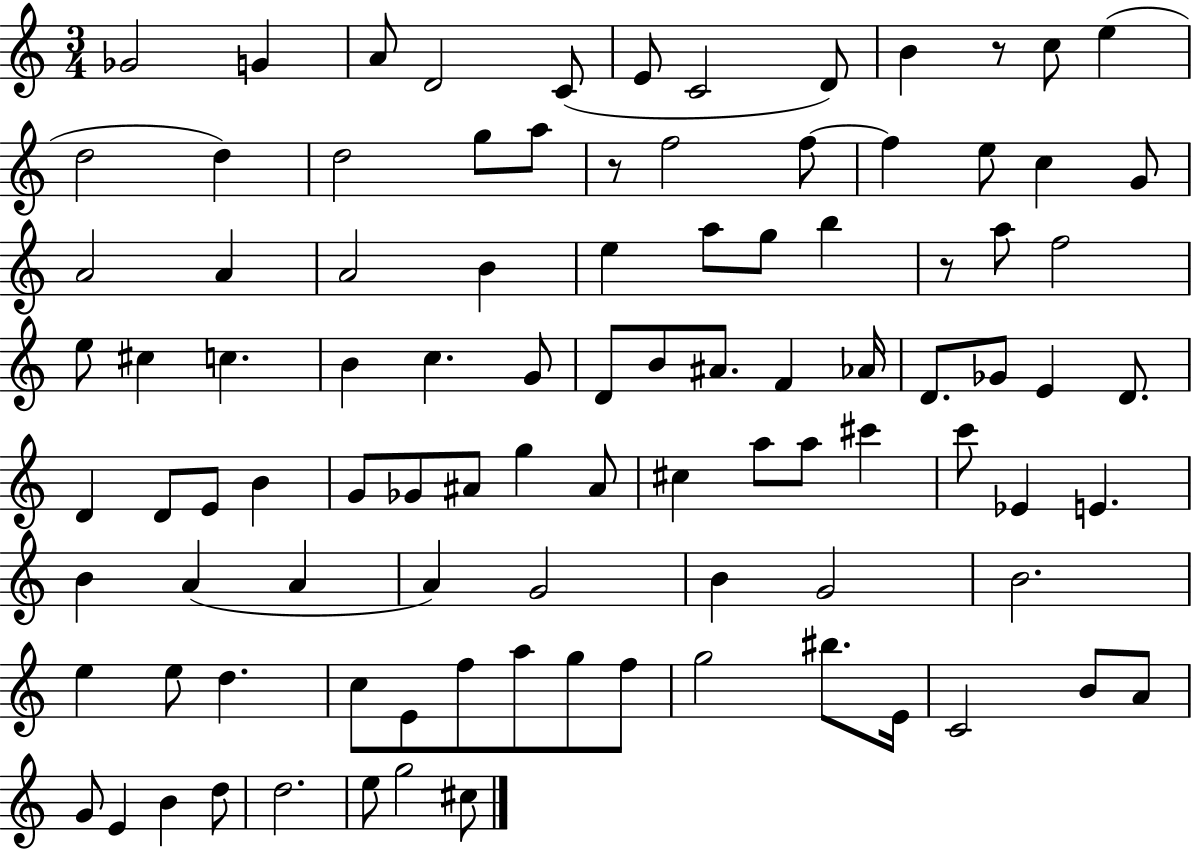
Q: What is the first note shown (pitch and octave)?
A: Gb4